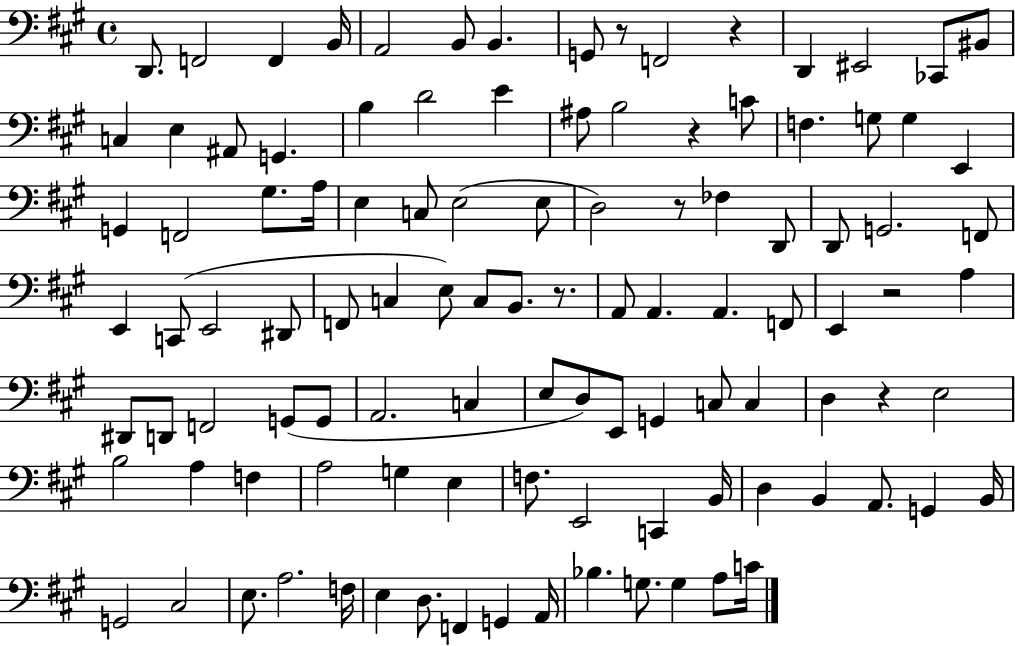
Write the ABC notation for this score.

X:1
T:
M:C
L:1/8
K:A clef=bass
D,,3/2 =F,,4 =F,,2 B,,/2 | A,,4 B,, B,,3 | =G,, z =F,,4 z2 | D,,2 ^E,,4 _C,, ^B,, |
=C,2 E,2 ^A,, =G,,3 | B,2 D4 E2 | ^A, B,4 z2 =C | =F,3 =G, =G,2 E,,2 |
=G,,2 =F,,4 ^G,3/2 A,/2 | E,2 =C, (E,4 E, | D,4) z _F,2 D,, | D,, =G,,6 =F,, |
E,,2 (=C,, E,,4 ^D,, | =F,, =C,2 E,) =C, B,,3/2 z3/2 | A,, A,,3 A,,3 =F,, | E,,2 z4 A,2 |
^D,, =D,, =F,,4 (=G,, =G,, | A,,6 =C,2 | E, D,) E,, =G,,2 =C, =C,2 | D,2 z2 E,4 |
B,4 A,2 =F,2 | A,4 =G,2 E,2 | =F,3/2 E,,4 =C,,2 B,,/2 | D,2 B,,2 A,,3/2 =G,,2 B,,/2 |
=G,,4 C,4 | E,3/2 A,6 =F,/2 | E,2 D,3/2 =F,,2 =G,,2 A,,/2 | _B,3 =G,3/2 =G,2 A, =C/2 |]